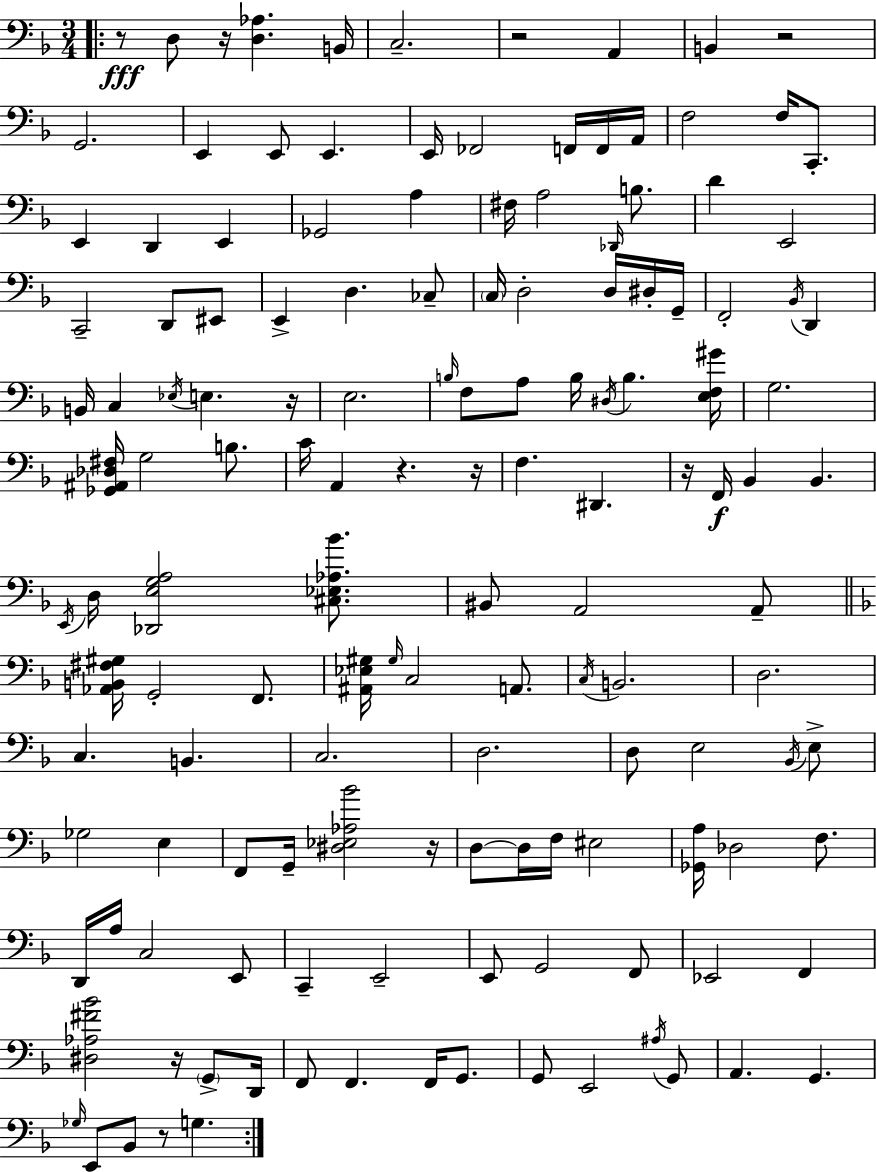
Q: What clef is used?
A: bass